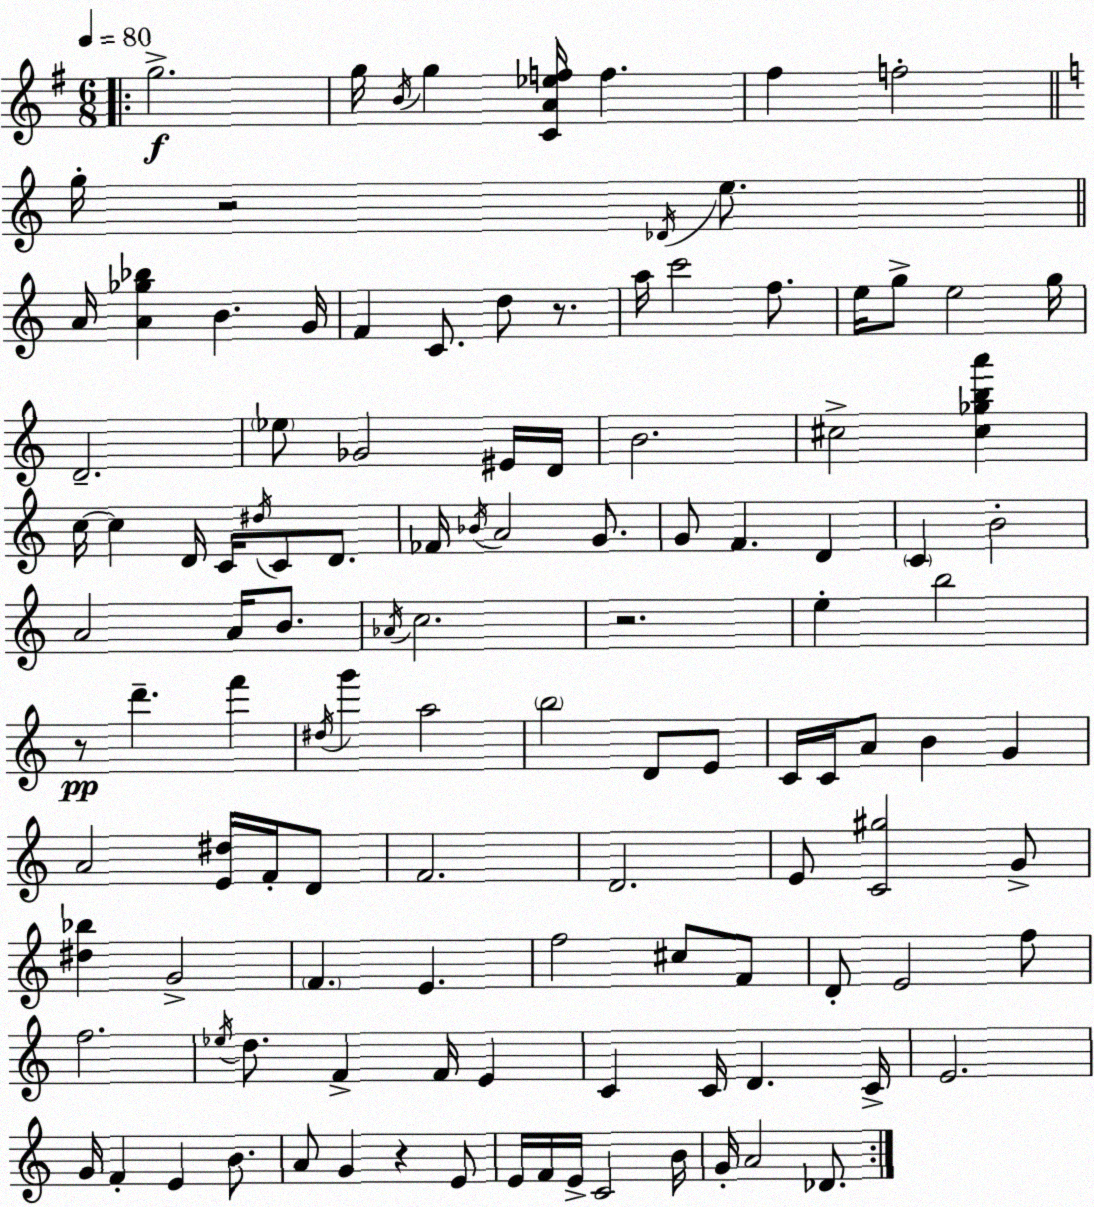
X:1
T:
M:6/8
L:1/8
Q:1/4=80
K:G
|: !f!!accent!g6 | g/2 {/B/2} g2 [CA_e=f]/2 =f3 | f2 .=f4 ||
K:Am
.g/2 z4 {/_D/2} e3/2 ||
K:C
A/2 [A_g_b]2 =B3 =G/2 | F2 C3/2 d z3/2 | a/2 c'4 f3/2 | e/2 !accent!g e4 g/2 |
!tenuto!D6 | _e _G4 ^E/2 D/2 | B6 | !accent!^c4 [^c_gba']2 |
c/2- c2 D/2 C/2 {/^d/2} C =D3/2 | _F/2 {/_B/2} A4 G3/2 | G F3 D2 | C2 .B4 |
A4 A/2 B3/2 | {/_A/2} c6 | z6 | .e2 b4 |
!pp!z !tenuto!d'3 f'2 | {/^d/2} g'2 a4 | b4 D E | C/2 C/2 A B2 G2 |
A4 [E^d]/2 .F/2 =D | F6 | D6 | E [C^g]4 !accent!=G |
[^d_b]2 !accent!G4 | F3 E3 | f4 ^c F | .D E4 f |
f6 | {/_e/2} d3/2 !accent!F2 F/2 =E2 | C2 C/2 D3 !accent!C/2 | E6 |
G/2 .F2 E2 B3/2 | A G2 z2 E | E/2 F/2 !accent!E/2 C4 B/2 | .G/2 A4 _D3/2 :|